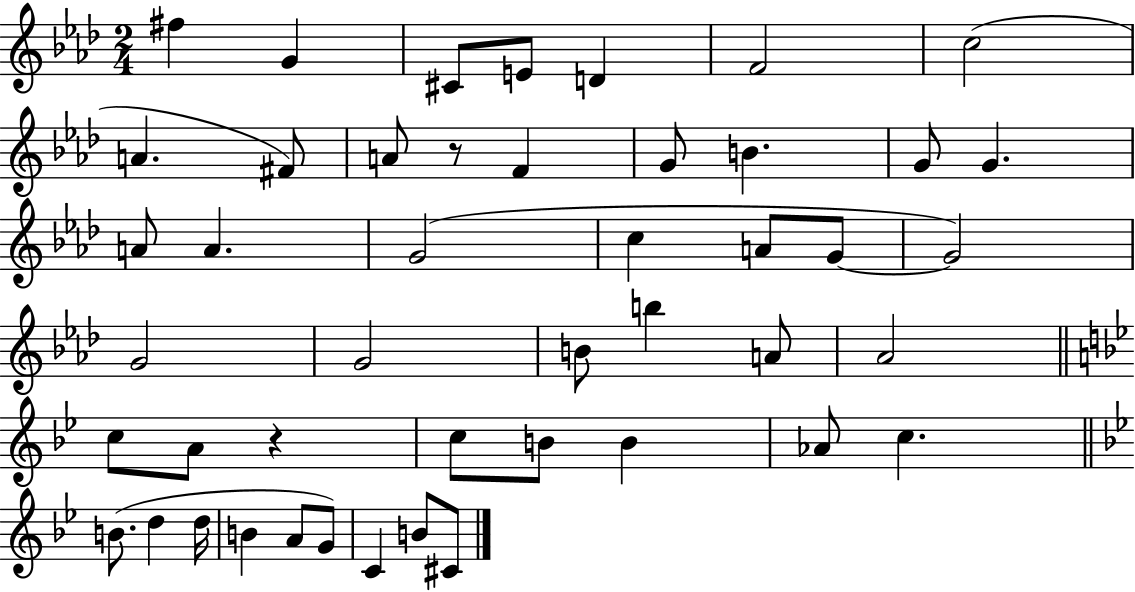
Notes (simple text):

F#5/q G4/q C#4/e E4/e D4/q F4/h C5/h A4/q. F#4/e A4/e R/e F4/q G4/e B4/q. G4/e G4/q. A4/e A4/q. G4/h C5/q A4/e G4/e G4/h G4/h G4/h B4/e B5/q A4/e Ab4/h C5/e A4/e R/q C5/e B4/e B4/q Ab4/e C5/q. B4/e. D5/q D5/s B4/q A4/e G4/e C4/q B4/e C#4/e